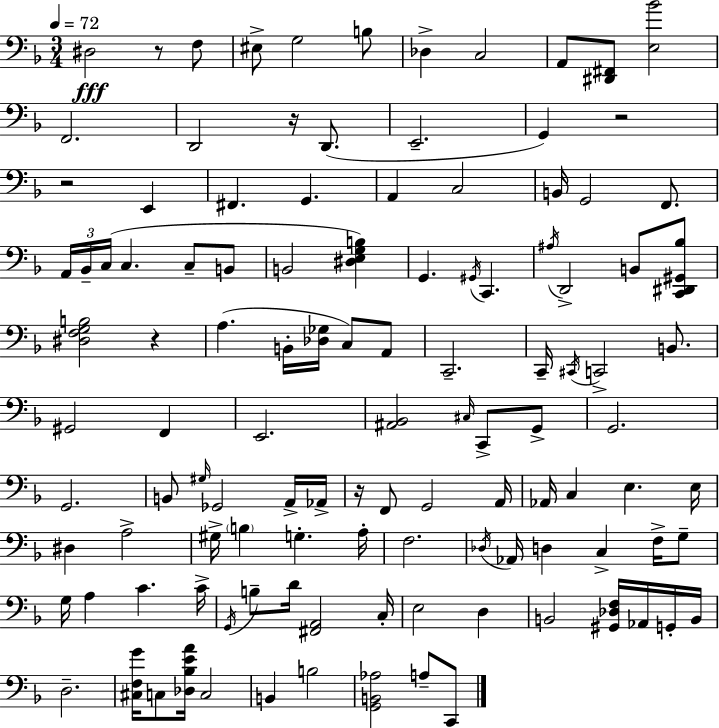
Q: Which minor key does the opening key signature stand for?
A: D minor